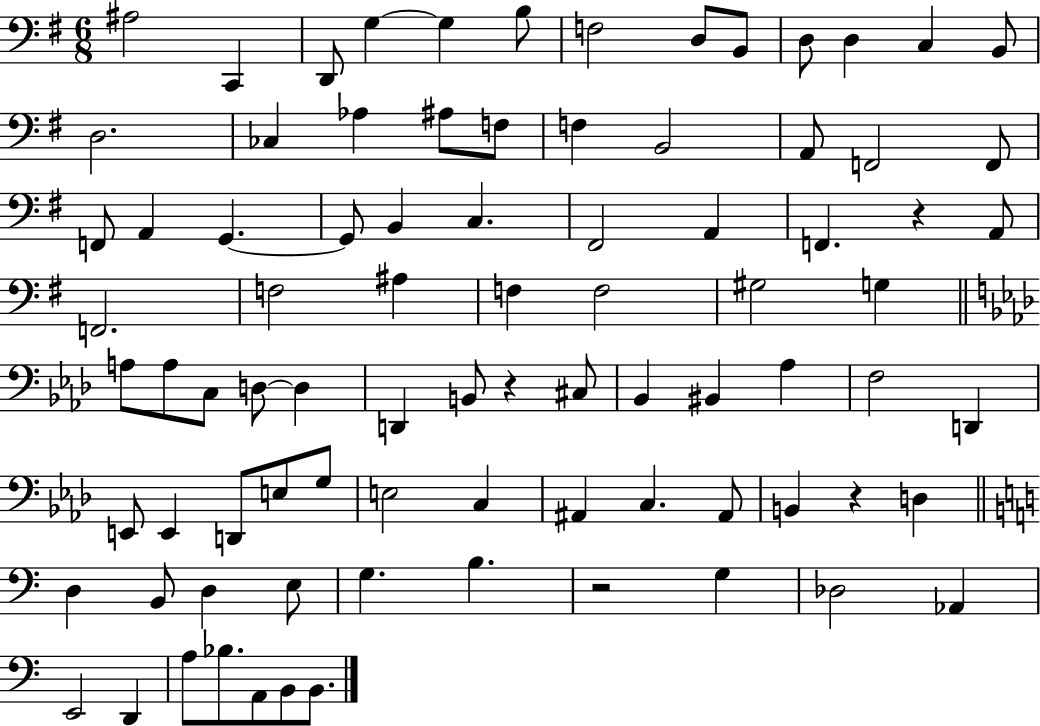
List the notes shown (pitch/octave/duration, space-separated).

A#3/h C2/q D2/e G3/q G3/q B3/e F3/h D3/e B2/e D3/e D3/q C3/q B2/e D3/h. Cb3/q Ab3/q A#3/e F3/e F3/q B2/h A2/e F2/h F2/e F2/e A2/q G2/q. G2/e B2/q C3/q. F#2/h A2/q F2/q. R/q A2/e F2/h. F3/h A#3/q F3/q F3/h G#3/h G3/q A3/e A3/e C3/e D3/e D3/q D2/q B2/e R/q C#3/e Bb2/q B#2/q Ab3/q F3/h D2/q E2/e E2/q D2/e E3/e G3/e E3/h C3/q A#2/q C3/q. A#2/e B2/q R/q D3/q D3/q B2/e D3/q E3/e G3/q. B3/q. R/h G3/q Db3/h Ab2/q E2/h D2/q A3/e Bb3/e. A2/e B2/e B2/e.